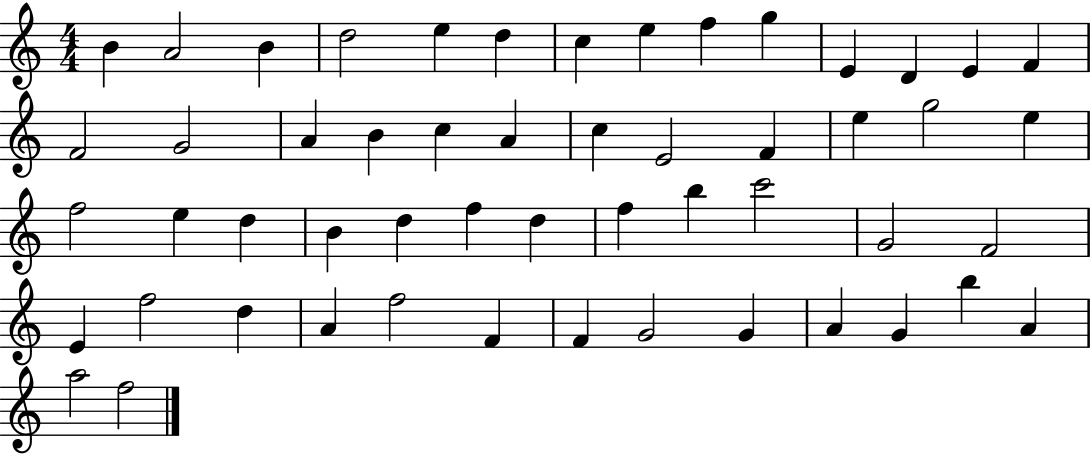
B4/q A4/h B4/q D5/h E5/q D5/q C5/q E5/q F5/q G5/q E4/q D4/q E4/q F4/q F4/h G4/h A4/q B4/q C5/q A4/q C5/q E4/h F4/q E5/q G5/h E5/q F5/h E5/q D5/q B4/q D5/q F5/q D5/q F5/q B5/q C6/h G4/h F4/h E4/q F5/h D5/q A4/q F5/h F4/q F4/q G4/h G4/q A4/q G4/q B5/q A4/q A5/h F5/h